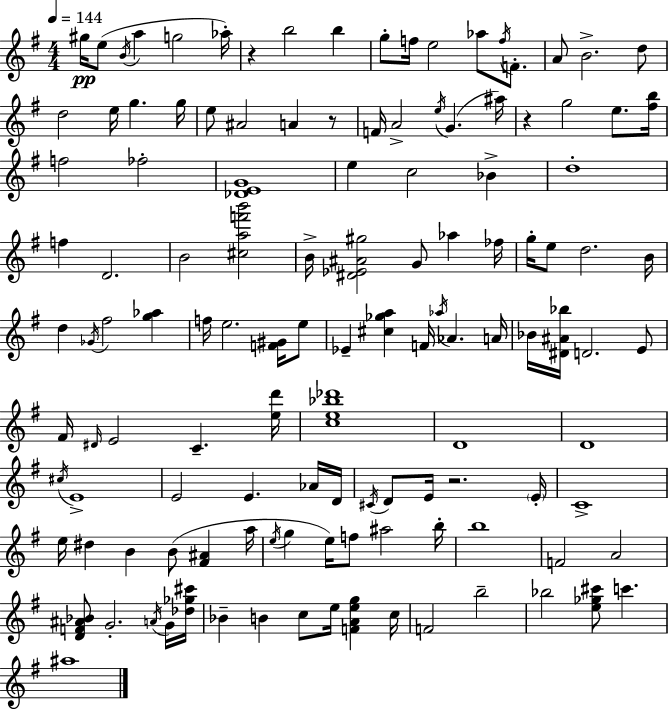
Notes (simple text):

G#5/s E5/e {B4/s} A5/q G5/h Ab5/s R/q B5/h B5/q G5/e F5/s E5/h Ab5/e {F5/s} F4/e. A4/e B4/h. D5/e D5/h E5/s G5/q. G5/s E5/e A#4/h A4/q R/e F4/s A4/h {E5/s} G4/q. A#5/s R/q G5/h E5/e. [F#5,B5]/s F5/h Fb5/h [Db4,E4,G4]/w E5/q C5/h Bb4/q D5/w F5/q D4/h. B4/h [C#5,A5,F6,B6]/h B4/s [D#4,Eb4,A#4,G#5]/h G4/e Ab5/q Fb5/s G5/s E5/e D5/h. B4/s D5/q {Gb4/s} F#5/h [G5,Ab5]/q F5/s E5/h. [F4,G#4]/s E5/e Eb4/q [C#5,Gb5,A5]/q F4/s {Ab5/s} Ab4/q. A4/s Bb4/s [D#4,A#4,Bb5]/s D4/h. E4/e F#4/s {D#4/s} E4/h C4/q. [E5,D6]/s [C5,E5,Bb5,Db6]/w D4/w D4/w {C#5/s} E4/w E4/h E4/q. Ab4/s D4/s {C#4/s} D4/e E4/s R/h. E4/s C4/w E5/s D#5/q B4/q B4/e [F#4,A#4]/q A5/s {E5/s} G5/q E5/s F5/e A#5/h B5/s B5/w F4/h A4/h [D4,F4,A#4,Bb4]/e G4/h. {A4/s} G4/s [Db5,Gb5,C#6]/s Bb4/q B4/q C5/e E5/s [F4,A4,E5,G5]/q C5/s F4/h B5/h Bb5/h [E5,Gb5,C#6]/e C6/q. A#5/w